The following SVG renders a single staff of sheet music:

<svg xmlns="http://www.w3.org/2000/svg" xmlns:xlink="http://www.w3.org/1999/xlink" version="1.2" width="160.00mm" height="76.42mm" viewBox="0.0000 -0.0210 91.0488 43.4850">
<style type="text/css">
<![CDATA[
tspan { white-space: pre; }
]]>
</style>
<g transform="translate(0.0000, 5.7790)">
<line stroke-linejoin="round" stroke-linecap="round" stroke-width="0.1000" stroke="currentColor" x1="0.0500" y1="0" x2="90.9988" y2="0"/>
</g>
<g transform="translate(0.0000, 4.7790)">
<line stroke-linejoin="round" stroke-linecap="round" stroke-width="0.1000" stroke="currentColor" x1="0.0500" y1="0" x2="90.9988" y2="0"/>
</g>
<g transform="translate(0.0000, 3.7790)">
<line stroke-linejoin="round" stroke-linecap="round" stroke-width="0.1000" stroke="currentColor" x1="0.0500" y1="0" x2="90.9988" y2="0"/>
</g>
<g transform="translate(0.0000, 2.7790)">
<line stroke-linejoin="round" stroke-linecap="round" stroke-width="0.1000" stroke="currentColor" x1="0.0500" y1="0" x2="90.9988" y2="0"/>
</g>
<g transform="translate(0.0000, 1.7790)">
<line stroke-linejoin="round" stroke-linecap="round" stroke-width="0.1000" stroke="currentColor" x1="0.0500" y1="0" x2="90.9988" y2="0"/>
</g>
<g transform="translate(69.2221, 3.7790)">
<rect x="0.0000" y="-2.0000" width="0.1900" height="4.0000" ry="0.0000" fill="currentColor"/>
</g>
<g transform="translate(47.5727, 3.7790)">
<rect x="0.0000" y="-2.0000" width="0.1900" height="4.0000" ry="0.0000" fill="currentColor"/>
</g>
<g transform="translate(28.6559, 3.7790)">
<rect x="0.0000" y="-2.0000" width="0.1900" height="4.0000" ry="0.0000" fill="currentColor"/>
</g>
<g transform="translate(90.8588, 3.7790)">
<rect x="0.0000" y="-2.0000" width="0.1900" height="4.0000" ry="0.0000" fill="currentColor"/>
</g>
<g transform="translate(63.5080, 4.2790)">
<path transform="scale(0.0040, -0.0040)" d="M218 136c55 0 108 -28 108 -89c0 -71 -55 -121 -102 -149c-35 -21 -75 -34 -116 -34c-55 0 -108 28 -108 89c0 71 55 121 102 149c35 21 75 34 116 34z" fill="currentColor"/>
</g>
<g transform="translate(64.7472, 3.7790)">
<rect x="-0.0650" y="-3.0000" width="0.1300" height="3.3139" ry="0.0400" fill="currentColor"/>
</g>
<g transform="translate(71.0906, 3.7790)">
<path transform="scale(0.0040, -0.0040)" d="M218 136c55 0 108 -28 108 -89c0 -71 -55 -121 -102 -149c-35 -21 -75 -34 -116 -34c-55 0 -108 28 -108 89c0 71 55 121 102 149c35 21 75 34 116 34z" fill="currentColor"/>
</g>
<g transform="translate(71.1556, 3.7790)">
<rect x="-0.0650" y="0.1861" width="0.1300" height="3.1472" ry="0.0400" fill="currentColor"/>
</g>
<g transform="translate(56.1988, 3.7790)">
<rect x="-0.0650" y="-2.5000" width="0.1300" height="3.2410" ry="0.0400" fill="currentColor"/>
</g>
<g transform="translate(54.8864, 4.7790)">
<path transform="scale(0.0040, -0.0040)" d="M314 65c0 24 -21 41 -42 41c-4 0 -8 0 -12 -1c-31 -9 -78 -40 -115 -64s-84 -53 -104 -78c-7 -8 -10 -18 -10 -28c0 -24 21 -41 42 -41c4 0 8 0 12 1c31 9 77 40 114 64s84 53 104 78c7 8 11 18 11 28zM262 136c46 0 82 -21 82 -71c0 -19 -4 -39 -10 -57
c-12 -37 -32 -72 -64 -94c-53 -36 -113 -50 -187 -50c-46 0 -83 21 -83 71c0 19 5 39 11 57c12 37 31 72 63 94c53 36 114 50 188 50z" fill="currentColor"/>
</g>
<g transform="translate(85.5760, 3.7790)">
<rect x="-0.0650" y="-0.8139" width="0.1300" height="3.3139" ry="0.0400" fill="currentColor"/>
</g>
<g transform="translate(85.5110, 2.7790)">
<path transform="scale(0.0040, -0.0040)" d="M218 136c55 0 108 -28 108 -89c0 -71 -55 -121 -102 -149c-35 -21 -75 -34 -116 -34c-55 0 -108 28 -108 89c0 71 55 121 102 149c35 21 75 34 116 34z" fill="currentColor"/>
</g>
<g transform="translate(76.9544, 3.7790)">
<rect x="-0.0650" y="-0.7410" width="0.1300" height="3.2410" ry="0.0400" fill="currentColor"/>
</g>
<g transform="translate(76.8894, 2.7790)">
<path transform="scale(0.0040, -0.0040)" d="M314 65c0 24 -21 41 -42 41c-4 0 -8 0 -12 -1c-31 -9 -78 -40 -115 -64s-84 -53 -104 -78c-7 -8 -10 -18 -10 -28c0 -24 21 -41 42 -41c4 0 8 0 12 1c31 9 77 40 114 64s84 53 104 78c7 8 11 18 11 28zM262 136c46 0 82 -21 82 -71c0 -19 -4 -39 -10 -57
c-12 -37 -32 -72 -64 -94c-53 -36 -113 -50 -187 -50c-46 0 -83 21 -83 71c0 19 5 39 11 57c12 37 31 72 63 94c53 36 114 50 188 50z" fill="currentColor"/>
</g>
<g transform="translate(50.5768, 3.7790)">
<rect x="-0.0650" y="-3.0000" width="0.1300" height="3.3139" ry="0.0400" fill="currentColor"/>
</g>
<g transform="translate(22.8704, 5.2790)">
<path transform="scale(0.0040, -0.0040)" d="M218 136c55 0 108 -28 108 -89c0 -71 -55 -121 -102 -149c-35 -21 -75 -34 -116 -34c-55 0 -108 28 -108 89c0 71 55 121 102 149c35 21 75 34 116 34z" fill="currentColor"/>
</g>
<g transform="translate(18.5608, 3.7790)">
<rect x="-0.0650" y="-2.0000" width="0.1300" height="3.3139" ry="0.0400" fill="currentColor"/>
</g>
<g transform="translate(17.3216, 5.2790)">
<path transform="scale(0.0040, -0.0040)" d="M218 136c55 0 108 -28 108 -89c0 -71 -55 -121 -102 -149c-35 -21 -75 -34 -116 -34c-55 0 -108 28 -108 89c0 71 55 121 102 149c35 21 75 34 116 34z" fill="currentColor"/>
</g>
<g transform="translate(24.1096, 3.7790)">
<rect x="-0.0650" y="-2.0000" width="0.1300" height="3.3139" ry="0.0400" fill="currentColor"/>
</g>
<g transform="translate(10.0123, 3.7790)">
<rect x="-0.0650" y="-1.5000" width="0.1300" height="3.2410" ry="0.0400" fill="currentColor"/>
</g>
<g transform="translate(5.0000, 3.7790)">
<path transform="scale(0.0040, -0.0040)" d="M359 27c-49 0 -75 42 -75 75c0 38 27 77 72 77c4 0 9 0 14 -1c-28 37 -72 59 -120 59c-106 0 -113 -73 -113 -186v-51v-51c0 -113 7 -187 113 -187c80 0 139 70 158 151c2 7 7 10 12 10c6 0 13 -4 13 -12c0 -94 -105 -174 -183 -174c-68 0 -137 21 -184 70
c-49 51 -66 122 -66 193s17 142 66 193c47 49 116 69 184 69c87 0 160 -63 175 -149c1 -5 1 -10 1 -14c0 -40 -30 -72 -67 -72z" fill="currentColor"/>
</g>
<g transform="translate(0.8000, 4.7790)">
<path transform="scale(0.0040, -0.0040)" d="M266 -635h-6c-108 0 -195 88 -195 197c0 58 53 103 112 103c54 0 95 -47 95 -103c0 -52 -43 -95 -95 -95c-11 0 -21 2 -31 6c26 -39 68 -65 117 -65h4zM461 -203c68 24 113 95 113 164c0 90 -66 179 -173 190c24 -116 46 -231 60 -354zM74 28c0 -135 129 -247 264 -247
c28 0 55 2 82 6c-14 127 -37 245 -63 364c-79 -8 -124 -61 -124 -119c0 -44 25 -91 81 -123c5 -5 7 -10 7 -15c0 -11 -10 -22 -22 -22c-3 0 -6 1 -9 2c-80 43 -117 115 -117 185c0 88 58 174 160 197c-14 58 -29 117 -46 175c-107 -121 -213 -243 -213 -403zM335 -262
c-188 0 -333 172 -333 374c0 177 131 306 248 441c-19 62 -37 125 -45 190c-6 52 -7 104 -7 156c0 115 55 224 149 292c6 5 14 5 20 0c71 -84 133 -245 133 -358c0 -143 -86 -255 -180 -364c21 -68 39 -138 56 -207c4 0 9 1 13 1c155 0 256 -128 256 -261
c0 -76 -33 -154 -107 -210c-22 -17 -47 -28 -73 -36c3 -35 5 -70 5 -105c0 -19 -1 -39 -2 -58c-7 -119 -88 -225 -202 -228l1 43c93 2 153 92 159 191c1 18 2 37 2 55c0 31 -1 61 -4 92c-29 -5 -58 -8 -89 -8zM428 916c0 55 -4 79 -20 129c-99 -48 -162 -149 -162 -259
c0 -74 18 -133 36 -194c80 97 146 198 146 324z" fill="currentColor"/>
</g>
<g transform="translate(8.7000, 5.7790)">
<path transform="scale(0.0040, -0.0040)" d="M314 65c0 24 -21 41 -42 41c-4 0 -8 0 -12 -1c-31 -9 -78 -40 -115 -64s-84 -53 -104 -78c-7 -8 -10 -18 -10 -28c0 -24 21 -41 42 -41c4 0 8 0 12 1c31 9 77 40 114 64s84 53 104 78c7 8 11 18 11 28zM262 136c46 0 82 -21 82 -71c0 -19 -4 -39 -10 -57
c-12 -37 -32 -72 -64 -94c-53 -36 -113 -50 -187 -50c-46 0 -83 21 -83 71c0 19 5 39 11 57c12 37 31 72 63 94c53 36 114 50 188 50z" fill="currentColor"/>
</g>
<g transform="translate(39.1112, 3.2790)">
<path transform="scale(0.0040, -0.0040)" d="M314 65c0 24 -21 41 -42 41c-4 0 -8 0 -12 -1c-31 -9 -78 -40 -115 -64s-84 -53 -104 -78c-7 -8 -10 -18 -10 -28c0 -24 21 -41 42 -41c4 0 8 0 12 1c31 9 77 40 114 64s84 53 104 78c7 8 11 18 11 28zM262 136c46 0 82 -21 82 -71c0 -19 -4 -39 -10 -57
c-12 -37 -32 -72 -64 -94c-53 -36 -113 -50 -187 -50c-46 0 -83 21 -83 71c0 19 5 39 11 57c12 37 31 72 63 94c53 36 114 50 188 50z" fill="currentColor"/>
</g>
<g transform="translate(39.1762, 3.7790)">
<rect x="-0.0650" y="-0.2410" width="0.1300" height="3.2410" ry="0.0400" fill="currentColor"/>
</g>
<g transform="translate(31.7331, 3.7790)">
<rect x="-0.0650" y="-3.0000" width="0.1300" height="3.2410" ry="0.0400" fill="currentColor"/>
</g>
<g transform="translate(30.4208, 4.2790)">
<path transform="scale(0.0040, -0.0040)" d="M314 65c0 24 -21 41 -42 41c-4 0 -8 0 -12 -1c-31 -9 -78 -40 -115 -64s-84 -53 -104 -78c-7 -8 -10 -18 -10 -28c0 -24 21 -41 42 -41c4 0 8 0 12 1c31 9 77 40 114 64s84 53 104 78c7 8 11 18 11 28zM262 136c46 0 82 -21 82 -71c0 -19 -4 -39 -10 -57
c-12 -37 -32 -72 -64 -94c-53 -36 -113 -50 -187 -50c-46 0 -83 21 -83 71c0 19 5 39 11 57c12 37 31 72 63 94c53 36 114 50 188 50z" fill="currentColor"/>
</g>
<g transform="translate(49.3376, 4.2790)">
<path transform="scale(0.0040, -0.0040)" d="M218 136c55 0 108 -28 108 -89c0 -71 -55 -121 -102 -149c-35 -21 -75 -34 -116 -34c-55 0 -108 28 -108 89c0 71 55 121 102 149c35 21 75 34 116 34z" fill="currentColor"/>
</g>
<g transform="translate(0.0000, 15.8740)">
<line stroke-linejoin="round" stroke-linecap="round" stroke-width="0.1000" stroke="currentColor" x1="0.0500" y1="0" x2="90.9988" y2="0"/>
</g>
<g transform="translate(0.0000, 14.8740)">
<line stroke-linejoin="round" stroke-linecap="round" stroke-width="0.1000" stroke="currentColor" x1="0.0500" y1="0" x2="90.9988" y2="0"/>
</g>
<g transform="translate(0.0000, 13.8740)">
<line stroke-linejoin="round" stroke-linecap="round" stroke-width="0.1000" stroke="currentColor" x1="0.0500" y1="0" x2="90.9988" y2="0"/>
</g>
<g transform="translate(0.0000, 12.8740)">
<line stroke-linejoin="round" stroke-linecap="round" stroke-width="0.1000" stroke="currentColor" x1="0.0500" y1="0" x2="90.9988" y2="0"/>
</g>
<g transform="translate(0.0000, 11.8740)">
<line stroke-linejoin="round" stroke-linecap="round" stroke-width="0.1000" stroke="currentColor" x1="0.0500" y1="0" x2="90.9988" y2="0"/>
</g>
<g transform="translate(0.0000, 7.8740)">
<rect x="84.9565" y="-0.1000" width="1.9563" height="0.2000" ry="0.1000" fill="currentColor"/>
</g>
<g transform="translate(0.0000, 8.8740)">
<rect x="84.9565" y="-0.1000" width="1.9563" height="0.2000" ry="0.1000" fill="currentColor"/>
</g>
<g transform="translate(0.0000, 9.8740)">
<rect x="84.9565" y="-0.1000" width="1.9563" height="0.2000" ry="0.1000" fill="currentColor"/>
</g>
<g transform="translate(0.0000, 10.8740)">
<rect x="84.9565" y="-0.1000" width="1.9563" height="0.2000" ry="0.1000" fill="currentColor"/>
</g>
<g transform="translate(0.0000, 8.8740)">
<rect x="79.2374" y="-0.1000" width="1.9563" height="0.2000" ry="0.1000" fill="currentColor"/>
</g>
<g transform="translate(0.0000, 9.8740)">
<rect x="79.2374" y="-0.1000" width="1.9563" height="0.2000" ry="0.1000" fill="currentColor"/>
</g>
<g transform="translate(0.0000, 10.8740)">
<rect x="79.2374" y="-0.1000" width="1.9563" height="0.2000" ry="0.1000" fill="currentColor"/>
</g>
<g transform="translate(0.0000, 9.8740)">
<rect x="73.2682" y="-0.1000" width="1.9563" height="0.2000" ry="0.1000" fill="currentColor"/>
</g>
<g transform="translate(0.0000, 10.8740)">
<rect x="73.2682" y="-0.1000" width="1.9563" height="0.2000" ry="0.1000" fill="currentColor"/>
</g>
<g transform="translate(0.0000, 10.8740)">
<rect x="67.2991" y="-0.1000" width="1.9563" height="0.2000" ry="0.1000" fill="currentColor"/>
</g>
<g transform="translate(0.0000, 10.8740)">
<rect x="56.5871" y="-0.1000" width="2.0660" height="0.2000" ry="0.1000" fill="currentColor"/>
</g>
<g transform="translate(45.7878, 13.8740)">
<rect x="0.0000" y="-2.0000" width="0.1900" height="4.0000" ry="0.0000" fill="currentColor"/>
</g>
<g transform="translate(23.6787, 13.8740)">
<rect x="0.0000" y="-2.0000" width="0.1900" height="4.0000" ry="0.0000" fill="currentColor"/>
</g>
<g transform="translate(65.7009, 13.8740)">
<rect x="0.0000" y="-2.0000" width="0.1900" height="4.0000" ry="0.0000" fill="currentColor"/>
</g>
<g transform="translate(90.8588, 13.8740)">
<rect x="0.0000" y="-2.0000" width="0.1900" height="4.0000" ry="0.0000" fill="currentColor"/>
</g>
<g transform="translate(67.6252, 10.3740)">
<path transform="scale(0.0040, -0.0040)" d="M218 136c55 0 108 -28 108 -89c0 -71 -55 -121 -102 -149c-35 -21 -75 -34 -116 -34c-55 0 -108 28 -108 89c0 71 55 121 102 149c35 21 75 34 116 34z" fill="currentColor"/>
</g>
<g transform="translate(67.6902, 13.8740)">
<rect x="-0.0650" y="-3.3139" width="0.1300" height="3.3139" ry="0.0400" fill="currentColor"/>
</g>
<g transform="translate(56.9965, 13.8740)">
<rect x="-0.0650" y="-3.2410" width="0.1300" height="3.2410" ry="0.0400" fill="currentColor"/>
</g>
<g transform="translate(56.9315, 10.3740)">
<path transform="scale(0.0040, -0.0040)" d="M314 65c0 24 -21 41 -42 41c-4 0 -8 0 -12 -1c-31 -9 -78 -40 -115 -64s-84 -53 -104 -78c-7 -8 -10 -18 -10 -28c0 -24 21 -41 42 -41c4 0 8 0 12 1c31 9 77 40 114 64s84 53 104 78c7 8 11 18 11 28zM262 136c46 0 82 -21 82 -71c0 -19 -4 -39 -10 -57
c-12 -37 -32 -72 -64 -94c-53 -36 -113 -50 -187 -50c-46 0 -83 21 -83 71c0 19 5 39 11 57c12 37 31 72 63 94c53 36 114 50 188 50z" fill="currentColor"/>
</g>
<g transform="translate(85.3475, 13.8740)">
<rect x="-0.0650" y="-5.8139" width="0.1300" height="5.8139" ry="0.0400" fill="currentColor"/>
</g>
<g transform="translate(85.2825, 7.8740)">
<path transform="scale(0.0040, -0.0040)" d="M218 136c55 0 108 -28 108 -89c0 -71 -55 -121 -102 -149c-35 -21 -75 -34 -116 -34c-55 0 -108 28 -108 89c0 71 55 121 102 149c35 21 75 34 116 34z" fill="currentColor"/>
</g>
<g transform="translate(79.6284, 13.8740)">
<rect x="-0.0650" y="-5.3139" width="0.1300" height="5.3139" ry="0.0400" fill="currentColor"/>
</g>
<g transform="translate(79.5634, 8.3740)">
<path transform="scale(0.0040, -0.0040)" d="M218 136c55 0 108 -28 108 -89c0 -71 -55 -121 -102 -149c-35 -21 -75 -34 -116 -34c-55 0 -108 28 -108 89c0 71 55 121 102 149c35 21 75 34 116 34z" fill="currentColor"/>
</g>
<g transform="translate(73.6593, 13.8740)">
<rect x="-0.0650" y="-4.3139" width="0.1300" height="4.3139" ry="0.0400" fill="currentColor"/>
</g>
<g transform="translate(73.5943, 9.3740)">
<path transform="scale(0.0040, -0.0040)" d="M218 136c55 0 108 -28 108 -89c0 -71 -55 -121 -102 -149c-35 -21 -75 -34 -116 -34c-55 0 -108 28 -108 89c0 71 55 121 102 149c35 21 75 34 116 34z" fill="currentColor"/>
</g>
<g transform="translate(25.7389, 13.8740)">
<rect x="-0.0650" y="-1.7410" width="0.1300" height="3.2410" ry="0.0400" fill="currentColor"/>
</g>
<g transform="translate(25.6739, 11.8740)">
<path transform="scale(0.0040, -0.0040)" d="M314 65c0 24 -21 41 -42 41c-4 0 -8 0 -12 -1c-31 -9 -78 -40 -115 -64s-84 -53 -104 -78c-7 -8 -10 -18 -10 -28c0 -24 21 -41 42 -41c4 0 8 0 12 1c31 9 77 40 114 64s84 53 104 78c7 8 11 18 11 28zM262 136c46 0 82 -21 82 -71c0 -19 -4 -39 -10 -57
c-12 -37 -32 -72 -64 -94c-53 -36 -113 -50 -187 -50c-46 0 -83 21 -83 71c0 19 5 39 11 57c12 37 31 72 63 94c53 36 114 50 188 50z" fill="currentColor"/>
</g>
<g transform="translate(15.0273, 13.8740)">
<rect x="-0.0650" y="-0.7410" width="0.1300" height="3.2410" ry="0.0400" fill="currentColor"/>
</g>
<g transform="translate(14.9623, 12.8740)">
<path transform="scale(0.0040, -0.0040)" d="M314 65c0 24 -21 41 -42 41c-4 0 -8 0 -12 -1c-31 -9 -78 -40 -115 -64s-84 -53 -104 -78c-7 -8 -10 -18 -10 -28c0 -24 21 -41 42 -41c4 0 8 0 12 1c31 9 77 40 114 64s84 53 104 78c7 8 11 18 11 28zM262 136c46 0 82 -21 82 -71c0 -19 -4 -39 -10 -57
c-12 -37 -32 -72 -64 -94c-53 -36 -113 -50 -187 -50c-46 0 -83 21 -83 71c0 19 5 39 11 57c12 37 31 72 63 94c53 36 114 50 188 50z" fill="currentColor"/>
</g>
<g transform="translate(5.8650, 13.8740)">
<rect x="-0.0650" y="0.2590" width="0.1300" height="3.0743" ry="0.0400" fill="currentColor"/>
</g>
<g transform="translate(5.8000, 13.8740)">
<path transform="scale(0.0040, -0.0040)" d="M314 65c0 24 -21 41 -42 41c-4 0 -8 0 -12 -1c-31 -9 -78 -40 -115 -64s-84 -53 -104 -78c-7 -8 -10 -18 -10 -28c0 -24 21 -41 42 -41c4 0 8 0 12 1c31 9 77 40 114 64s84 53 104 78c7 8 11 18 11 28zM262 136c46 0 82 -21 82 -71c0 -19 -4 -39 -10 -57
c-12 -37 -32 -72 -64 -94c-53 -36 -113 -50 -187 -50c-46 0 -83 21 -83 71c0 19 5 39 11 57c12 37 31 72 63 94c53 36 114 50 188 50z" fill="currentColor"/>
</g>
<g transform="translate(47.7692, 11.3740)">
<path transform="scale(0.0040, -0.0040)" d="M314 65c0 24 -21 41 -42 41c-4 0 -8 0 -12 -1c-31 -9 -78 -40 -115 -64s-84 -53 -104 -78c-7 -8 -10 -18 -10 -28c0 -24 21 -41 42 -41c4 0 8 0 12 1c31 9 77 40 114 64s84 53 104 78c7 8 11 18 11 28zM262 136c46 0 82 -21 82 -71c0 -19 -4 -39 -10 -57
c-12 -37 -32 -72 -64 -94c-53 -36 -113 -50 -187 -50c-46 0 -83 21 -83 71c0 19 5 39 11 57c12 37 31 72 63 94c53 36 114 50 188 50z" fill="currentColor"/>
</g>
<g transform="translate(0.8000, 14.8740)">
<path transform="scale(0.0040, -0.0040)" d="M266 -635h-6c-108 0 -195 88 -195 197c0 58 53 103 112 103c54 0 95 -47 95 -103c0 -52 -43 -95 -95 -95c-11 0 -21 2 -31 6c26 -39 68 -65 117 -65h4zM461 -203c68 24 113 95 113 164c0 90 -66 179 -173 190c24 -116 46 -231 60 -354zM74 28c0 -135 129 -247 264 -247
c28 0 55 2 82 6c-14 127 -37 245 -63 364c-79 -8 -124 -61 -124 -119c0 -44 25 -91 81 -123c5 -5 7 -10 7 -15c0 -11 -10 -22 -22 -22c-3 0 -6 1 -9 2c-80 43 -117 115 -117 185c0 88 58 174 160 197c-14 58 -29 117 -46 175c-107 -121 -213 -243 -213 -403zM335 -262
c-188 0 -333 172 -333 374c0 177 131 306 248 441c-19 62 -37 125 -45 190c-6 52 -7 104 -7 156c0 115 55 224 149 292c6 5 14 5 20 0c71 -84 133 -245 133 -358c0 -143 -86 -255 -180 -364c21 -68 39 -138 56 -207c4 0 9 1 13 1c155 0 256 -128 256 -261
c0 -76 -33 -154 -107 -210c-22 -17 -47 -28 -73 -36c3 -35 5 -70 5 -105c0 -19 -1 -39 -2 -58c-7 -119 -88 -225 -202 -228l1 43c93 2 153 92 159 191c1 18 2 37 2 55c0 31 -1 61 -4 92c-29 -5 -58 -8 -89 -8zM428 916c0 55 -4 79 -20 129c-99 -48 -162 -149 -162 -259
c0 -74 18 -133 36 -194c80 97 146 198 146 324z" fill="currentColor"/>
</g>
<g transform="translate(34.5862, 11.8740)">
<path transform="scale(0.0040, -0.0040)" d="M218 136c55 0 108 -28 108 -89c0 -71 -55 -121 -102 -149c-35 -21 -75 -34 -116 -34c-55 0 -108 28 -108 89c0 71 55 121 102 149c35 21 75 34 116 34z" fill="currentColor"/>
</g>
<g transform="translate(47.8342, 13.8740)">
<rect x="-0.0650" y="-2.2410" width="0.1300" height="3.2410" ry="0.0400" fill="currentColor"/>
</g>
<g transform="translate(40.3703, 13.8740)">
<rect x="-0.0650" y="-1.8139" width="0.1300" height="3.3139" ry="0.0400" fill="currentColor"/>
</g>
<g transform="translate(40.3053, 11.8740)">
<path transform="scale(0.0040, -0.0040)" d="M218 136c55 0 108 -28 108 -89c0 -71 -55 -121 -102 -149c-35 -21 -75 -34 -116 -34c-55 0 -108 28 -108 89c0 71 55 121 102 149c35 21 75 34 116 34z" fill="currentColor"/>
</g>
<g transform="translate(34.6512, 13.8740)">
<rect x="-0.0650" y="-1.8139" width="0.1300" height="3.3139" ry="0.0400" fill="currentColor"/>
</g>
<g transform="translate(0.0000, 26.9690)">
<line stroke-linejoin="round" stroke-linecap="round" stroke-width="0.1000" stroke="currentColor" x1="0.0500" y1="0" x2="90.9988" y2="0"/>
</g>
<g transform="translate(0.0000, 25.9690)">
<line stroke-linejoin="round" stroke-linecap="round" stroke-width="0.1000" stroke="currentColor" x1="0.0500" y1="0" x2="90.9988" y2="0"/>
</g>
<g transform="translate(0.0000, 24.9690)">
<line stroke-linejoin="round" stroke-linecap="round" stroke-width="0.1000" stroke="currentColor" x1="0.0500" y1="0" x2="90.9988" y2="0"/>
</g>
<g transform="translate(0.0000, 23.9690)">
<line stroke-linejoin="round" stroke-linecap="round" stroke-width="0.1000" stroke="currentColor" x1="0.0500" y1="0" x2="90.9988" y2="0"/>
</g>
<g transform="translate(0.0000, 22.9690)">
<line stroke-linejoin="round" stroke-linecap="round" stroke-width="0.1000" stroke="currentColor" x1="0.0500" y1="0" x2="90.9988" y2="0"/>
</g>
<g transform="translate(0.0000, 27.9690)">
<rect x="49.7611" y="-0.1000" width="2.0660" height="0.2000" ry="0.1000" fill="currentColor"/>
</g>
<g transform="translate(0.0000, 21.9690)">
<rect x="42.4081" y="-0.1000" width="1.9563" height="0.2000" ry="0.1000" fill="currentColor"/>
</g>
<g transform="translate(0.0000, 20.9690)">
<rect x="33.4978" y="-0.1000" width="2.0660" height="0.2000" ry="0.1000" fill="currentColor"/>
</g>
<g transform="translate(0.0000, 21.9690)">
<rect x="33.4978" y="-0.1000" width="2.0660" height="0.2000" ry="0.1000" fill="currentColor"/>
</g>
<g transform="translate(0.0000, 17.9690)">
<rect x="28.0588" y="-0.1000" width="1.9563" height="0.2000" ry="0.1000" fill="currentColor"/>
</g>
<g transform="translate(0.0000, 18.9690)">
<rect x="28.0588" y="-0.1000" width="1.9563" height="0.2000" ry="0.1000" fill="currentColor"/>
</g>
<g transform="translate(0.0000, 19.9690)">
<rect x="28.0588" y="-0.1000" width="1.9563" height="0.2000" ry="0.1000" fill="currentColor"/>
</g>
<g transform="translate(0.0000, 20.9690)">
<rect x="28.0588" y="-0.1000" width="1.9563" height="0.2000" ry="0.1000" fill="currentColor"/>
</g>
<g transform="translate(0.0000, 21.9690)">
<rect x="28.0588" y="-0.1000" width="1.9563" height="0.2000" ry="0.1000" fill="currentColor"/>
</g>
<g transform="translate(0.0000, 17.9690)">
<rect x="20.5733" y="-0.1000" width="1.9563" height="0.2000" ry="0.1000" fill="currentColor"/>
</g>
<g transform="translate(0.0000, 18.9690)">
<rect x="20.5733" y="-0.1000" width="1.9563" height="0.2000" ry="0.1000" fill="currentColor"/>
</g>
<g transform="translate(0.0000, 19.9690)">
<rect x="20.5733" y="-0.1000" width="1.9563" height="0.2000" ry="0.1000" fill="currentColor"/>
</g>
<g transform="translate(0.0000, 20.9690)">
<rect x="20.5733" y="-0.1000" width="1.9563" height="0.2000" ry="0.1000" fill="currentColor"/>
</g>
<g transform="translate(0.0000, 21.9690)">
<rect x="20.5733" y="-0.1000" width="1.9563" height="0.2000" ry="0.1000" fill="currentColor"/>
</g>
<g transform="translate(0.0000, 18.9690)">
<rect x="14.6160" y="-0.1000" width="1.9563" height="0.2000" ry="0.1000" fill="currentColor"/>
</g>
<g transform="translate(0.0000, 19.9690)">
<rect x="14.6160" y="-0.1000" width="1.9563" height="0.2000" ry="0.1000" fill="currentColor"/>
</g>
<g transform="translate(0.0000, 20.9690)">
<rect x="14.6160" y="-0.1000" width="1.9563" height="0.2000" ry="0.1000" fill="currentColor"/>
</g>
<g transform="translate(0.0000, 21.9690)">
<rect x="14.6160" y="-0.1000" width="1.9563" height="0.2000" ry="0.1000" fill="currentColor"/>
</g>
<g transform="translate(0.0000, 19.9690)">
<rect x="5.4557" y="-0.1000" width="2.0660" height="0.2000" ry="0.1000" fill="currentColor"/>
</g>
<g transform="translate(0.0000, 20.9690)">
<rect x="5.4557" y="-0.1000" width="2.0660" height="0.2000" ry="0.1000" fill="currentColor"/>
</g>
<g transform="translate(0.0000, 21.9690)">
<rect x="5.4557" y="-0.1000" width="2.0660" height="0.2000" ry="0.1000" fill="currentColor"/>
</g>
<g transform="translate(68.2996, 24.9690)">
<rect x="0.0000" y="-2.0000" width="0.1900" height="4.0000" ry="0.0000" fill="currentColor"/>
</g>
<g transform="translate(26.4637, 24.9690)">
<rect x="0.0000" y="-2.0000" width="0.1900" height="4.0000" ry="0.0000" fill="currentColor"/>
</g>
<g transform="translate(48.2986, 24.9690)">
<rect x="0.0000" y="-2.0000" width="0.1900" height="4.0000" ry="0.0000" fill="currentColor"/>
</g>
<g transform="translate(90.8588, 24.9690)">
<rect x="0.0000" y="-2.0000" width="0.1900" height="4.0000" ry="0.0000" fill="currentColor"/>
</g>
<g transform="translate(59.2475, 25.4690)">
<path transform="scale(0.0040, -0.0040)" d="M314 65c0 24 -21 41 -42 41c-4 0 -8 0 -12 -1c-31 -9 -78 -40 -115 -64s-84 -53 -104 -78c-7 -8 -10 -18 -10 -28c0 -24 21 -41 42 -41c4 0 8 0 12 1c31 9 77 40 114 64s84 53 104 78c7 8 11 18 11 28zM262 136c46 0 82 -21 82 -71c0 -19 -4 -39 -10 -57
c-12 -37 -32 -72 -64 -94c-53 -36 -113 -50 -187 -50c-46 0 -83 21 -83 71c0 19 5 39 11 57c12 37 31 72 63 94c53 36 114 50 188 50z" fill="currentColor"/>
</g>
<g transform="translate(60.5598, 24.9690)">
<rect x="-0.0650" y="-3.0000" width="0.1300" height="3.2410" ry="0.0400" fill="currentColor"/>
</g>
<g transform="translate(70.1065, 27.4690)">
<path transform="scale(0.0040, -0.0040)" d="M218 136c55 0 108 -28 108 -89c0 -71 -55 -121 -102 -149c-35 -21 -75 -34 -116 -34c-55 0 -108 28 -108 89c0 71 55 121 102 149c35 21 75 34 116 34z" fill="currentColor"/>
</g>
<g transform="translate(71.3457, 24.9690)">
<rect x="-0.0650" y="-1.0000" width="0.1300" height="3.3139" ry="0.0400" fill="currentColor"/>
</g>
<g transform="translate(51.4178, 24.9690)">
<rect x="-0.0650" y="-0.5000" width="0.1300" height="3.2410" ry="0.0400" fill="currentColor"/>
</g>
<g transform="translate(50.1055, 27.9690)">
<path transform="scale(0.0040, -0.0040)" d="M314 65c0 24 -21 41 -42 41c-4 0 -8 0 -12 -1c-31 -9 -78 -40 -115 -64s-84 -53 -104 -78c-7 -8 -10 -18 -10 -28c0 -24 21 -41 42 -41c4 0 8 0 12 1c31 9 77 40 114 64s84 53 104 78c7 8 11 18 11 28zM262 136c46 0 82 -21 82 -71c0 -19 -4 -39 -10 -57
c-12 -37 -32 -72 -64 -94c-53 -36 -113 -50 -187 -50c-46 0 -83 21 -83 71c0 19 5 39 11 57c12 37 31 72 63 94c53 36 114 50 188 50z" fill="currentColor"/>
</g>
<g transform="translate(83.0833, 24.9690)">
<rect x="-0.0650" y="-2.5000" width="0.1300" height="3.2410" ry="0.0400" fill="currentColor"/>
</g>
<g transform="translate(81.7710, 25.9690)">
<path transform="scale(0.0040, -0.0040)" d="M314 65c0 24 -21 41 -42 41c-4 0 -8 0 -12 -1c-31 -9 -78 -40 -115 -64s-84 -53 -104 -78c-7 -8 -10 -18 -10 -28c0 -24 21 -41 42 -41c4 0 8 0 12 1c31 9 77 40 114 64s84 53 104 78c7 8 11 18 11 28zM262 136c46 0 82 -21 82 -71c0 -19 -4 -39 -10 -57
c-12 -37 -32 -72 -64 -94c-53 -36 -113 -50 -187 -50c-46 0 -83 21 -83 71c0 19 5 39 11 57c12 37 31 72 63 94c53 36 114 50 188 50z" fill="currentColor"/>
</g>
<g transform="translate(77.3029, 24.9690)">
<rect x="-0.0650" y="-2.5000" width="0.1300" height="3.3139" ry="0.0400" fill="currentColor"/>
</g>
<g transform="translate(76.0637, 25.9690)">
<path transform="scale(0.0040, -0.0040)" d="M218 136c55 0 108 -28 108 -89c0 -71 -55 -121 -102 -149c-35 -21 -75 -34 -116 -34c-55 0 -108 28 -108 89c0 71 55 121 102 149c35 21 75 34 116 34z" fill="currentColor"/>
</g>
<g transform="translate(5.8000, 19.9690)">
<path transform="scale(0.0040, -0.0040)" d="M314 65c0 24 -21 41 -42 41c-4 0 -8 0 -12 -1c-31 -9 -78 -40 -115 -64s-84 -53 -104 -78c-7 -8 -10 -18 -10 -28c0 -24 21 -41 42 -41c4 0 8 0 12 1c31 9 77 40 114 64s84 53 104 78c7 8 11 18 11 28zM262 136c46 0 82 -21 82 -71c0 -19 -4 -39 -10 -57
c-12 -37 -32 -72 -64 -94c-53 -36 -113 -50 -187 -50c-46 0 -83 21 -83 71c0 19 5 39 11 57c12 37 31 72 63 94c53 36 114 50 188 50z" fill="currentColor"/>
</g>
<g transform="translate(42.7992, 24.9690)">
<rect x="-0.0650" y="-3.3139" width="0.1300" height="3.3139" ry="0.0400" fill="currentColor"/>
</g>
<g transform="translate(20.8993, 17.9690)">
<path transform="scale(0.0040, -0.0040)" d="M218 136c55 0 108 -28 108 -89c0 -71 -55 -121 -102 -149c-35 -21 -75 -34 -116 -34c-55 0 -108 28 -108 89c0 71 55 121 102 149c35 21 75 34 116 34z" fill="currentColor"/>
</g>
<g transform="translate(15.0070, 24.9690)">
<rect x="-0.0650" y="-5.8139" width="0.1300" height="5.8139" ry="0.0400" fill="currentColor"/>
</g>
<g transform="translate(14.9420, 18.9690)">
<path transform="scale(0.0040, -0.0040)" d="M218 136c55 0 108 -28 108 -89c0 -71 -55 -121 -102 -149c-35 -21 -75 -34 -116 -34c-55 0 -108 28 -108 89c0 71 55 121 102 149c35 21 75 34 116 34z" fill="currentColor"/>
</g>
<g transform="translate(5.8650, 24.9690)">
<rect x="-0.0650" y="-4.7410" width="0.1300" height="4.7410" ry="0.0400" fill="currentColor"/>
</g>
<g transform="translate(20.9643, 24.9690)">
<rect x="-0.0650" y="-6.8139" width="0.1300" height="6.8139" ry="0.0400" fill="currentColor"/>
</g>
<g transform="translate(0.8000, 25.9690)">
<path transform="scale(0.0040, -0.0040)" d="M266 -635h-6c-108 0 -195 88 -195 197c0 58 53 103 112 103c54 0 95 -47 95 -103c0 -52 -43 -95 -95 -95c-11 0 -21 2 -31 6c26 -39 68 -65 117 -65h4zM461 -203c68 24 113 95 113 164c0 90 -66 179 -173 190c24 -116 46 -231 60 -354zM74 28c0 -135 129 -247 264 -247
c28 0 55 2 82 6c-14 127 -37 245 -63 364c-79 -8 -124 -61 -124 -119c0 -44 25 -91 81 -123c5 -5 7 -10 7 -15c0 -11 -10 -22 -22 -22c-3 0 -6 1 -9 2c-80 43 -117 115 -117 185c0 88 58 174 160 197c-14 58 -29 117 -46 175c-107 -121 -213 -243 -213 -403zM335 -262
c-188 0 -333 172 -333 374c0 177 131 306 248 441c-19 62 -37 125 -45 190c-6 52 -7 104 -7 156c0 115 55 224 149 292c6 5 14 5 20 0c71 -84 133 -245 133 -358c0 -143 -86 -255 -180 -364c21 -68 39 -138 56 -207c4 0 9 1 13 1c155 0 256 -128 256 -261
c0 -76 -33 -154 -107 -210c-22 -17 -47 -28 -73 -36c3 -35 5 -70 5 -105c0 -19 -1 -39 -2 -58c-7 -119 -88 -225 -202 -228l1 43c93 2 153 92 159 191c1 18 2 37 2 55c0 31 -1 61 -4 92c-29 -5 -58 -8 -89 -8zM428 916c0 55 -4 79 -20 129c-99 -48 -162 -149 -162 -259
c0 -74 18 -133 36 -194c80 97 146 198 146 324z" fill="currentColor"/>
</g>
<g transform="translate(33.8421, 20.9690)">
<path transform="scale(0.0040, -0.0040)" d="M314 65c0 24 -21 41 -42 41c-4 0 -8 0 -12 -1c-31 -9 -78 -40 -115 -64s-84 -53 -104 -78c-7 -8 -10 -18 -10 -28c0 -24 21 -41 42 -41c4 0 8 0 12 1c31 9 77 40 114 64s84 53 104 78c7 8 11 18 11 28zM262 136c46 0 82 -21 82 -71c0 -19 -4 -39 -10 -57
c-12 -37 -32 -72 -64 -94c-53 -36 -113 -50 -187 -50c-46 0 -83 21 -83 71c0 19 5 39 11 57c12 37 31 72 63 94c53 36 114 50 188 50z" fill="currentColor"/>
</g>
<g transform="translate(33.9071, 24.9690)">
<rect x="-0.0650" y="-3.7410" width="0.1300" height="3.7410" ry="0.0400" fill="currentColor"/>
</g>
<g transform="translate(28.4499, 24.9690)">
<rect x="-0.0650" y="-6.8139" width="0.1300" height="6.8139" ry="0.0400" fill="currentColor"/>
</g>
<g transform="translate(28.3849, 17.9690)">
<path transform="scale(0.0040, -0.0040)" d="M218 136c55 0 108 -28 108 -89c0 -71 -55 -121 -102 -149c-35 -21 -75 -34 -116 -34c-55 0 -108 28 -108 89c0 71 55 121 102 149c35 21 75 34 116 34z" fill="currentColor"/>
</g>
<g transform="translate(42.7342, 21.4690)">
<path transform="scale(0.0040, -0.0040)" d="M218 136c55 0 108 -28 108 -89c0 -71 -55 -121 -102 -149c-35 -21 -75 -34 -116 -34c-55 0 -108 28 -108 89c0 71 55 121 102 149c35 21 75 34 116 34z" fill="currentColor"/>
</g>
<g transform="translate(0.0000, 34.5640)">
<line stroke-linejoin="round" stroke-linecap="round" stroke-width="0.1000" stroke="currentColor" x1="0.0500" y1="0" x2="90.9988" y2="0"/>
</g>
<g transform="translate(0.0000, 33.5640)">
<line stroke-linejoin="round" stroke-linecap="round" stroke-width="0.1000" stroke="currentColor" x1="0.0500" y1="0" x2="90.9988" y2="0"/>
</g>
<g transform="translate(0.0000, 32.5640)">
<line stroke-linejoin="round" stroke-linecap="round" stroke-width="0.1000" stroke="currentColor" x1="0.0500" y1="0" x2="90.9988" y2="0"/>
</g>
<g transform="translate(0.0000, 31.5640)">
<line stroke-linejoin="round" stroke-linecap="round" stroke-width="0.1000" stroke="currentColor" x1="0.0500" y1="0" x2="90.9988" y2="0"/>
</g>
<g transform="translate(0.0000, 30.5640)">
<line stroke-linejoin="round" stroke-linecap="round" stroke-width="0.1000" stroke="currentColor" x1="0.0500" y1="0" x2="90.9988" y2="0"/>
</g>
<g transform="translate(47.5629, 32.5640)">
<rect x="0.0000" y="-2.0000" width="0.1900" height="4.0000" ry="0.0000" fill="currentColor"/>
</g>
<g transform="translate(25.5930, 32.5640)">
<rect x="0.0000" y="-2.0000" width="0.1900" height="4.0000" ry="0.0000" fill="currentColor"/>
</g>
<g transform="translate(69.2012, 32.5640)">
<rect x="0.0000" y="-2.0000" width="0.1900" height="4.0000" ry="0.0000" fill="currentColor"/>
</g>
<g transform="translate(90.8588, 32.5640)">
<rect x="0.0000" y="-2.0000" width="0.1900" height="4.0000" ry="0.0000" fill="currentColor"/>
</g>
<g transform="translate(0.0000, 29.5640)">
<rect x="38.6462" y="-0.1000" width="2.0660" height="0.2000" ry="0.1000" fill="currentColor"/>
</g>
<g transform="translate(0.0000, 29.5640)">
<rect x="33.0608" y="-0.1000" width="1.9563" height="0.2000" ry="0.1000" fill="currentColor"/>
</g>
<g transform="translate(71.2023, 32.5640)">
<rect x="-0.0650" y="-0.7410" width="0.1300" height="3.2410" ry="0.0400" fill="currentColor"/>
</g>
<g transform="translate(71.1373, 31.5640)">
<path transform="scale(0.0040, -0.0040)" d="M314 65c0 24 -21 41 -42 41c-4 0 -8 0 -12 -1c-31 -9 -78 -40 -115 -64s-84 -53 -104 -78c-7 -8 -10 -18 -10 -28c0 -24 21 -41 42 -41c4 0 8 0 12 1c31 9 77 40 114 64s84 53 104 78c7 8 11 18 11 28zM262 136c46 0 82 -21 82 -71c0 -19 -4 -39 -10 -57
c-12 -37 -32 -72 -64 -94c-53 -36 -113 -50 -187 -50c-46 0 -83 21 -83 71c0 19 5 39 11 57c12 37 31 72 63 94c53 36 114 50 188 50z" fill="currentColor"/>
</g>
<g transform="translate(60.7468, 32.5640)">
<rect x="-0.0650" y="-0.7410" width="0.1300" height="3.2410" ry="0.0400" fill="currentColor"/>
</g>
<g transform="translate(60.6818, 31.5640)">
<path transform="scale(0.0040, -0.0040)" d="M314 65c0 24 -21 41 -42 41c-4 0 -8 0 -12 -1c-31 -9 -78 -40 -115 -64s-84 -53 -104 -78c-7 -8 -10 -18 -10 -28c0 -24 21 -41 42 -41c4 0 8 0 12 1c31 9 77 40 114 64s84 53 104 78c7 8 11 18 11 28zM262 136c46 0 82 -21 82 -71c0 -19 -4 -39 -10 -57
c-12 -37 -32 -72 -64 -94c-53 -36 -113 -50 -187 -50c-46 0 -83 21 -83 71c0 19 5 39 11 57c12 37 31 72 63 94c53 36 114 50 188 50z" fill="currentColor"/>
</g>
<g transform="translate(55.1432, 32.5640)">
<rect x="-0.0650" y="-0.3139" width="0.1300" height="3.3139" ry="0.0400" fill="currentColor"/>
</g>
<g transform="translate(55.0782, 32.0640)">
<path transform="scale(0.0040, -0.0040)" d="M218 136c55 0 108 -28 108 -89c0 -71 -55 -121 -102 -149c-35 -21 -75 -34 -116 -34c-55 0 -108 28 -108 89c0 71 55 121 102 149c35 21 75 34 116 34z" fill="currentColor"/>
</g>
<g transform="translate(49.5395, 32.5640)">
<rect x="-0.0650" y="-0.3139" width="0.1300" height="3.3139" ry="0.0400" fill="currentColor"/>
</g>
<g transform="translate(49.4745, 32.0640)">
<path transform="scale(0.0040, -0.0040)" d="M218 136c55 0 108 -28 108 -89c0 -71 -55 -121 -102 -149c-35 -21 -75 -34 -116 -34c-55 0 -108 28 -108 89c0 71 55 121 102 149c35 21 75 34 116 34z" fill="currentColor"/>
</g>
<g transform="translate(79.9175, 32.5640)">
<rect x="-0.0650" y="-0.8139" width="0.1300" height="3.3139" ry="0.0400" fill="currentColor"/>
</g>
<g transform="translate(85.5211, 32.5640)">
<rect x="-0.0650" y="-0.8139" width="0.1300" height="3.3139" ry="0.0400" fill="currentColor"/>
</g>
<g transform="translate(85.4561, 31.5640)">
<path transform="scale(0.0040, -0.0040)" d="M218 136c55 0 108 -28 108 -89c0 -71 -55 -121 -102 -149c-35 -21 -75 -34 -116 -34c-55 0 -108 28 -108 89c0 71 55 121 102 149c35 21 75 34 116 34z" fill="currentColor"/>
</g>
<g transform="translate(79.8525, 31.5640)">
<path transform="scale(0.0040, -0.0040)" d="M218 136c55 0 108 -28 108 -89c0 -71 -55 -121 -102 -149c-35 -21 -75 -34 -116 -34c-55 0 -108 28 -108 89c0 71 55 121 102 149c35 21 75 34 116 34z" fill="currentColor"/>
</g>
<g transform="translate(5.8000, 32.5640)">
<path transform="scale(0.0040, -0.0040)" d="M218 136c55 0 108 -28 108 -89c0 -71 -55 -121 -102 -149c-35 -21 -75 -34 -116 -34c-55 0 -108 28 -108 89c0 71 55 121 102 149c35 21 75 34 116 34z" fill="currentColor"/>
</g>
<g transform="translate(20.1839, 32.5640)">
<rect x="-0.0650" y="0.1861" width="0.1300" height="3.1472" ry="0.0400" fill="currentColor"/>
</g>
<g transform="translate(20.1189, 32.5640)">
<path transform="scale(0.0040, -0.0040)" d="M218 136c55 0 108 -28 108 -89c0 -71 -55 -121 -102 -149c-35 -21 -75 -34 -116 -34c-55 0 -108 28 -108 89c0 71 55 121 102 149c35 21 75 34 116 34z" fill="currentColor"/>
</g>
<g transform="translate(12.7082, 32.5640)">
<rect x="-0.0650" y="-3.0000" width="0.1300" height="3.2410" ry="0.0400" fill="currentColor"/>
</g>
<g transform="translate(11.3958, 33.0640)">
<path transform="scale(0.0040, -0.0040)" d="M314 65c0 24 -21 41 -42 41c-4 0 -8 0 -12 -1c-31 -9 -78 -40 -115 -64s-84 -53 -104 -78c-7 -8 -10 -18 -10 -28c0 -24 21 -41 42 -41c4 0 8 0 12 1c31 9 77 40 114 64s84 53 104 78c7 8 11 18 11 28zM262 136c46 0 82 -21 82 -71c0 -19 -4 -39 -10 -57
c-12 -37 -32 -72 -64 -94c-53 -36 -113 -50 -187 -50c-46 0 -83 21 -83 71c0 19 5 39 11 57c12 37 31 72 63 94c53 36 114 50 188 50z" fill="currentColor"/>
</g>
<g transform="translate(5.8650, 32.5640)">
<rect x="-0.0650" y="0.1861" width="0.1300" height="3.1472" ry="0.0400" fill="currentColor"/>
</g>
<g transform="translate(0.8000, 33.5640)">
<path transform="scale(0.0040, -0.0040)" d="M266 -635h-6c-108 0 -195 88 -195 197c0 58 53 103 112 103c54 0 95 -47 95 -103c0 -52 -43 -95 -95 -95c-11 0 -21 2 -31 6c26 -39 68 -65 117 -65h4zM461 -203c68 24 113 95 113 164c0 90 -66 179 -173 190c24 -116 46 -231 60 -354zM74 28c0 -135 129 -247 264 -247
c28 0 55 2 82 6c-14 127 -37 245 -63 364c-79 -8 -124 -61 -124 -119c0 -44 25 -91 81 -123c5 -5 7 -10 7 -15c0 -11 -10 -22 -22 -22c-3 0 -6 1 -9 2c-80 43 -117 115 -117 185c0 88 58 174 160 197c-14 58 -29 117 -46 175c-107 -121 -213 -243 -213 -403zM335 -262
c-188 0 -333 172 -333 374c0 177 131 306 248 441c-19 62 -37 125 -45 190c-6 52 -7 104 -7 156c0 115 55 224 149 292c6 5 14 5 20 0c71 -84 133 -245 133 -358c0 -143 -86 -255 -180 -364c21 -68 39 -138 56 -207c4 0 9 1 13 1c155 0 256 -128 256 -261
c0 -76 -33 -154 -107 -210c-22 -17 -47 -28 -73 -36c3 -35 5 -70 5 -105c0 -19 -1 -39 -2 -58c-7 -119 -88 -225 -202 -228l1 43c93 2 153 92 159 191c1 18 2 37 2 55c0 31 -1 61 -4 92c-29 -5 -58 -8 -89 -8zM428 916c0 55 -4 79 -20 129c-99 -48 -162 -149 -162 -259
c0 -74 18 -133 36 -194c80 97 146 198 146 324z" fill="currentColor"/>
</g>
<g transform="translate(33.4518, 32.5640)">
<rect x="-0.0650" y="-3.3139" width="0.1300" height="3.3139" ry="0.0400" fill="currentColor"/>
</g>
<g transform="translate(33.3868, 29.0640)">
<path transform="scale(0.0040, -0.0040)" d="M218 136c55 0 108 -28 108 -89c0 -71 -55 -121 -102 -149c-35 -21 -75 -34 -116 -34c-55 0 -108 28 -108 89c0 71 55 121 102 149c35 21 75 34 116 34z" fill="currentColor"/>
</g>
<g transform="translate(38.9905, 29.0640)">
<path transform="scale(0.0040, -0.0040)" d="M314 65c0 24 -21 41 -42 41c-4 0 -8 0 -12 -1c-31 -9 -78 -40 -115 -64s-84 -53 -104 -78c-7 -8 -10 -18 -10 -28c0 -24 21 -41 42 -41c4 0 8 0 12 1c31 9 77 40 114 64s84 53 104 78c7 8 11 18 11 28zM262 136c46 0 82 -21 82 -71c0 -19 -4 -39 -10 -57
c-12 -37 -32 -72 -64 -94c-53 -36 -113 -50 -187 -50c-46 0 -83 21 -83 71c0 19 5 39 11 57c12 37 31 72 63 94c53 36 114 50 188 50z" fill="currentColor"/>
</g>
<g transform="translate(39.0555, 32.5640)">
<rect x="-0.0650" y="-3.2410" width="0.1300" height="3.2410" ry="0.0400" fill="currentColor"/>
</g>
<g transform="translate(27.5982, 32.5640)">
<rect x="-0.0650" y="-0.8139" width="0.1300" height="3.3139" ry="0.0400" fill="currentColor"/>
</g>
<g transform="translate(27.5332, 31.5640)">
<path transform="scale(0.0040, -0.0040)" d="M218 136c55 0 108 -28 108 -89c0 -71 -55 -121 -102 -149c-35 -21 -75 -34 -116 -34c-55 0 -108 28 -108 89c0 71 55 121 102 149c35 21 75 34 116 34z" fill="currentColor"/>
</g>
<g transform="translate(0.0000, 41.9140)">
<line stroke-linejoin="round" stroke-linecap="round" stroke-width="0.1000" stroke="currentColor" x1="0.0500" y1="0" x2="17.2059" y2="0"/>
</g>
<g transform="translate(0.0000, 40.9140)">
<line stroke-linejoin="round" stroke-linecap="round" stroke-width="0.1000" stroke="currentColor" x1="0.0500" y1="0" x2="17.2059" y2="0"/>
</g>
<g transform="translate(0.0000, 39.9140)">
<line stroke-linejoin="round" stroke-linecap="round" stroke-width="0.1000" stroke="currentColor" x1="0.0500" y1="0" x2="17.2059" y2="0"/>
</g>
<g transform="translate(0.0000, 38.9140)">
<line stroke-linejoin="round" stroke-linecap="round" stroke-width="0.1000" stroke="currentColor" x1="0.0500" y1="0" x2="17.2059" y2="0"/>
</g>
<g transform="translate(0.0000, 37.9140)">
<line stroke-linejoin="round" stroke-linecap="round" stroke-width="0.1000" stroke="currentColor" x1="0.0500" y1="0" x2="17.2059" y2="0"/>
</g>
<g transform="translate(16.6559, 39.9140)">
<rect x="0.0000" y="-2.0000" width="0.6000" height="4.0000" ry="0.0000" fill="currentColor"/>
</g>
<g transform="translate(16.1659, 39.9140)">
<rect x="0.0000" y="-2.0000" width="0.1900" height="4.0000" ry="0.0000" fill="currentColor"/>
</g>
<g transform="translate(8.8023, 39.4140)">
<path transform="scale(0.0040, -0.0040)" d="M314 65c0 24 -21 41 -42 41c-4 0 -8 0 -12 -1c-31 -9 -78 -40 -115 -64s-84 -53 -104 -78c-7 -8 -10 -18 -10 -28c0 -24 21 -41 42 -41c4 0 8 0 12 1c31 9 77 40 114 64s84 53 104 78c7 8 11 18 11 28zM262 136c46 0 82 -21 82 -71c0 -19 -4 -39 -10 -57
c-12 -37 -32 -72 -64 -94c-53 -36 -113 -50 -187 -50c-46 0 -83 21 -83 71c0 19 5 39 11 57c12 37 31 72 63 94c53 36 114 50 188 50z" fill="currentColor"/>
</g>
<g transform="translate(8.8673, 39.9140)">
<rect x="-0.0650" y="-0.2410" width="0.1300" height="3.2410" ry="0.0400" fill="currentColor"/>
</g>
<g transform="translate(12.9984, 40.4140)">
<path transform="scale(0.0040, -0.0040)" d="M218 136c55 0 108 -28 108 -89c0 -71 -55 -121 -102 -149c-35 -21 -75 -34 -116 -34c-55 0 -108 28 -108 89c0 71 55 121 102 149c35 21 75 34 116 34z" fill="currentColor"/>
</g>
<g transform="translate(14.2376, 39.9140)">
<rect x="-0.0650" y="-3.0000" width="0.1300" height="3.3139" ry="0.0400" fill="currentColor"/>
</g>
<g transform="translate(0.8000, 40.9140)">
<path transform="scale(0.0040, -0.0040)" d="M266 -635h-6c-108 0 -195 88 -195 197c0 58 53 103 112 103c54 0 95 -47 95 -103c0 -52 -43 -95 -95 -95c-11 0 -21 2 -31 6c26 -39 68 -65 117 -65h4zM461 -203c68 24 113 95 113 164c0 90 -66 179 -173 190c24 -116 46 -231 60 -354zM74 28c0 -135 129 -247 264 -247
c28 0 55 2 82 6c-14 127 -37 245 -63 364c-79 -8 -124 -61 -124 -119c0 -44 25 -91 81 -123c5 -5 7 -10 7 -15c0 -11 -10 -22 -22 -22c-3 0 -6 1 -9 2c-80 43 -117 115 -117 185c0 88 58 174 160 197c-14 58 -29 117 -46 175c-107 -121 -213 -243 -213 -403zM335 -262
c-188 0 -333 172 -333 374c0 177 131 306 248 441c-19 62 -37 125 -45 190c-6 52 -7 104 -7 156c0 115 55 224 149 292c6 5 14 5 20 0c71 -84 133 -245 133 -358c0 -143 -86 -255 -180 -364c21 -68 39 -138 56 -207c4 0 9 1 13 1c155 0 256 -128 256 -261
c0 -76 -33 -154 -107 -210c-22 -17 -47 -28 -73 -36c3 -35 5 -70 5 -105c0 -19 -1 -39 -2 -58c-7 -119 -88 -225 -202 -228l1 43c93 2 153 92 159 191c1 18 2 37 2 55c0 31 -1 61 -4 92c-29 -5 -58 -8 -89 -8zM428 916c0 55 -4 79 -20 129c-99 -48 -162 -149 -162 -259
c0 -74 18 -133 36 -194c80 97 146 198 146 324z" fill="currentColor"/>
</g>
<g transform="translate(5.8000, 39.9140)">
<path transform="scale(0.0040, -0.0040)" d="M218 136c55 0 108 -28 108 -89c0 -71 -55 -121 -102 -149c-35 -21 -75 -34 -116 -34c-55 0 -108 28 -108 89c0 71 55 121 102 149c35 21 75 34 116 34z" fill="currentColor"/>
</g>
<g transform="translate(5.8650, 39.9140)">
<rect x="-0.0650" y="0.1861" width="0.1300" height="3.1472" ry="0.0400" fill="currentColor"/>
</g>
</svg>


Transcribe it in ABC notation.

X:1
T:
M:C
L:1/8
K:C
E4 F2 F2 | A4 c4 | A2 G4 A2 | B2 d4 d2 |
B4 d4 | f4 f2 f2 | g4 b4 | b2 d'2 f'2 g'2 |
e'4 g'2 b'2 | b'2 c'4 b2 | C4 A4 | D2 G2 G4 |
B2 A4 B2 | d2 b2 b4 | c2 c2 d4 | d4 d2 d2 |
B2 c4 A2 |]